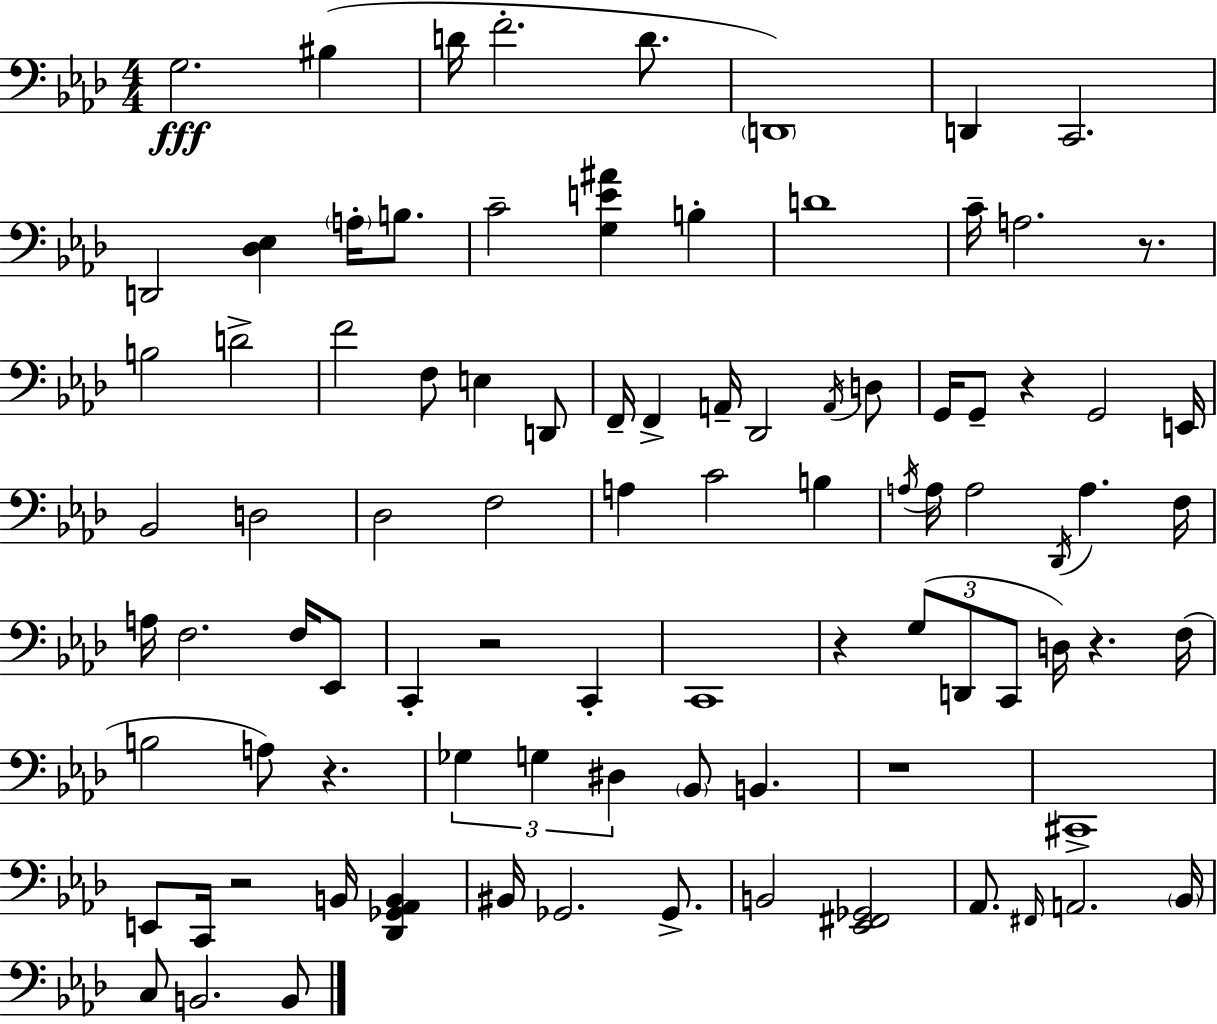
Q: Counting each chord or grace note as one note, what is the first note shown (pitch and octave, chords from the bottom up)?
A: G3